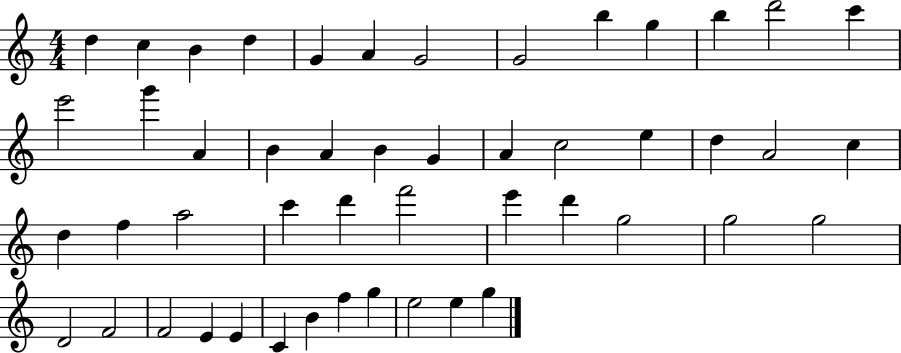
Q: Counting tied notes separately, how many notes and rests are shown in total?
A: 49